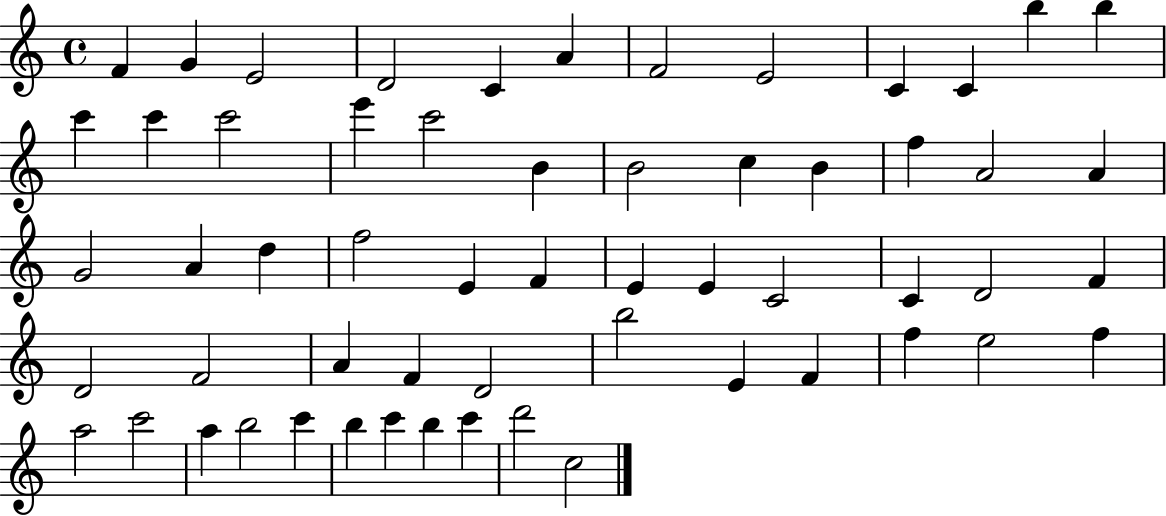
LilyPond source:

{
  \clef treble
  \time 4/4
  \defaultTimeSignature
  \key c \major
  f'4 g'4 e'2 | d'2 c'4 a'4 | f'2 e'2 | c'4 c'4 b''4 b''4 | \break c'''4 c'''4 c'''2 | e'''4 c'''2 b'4 | b'2 c''4 b'4 | f''4 a'2 a'4 | \break g'2 a'4 d''4 | f''2 e'4 f'4 | e'4 e'4 c'2 | c'4 d'2 f'4 | \break d'2 f'2 | a'4 f'4 d'2 | b''2 e'4 f'4 | f''4 e''2 f''4 | \break a''2 c'''2 | a''4 b''2 c'''4 | b''4 c'''4 b''4 c'''4 | d'''2 c''2 | \break \bar "|."
}